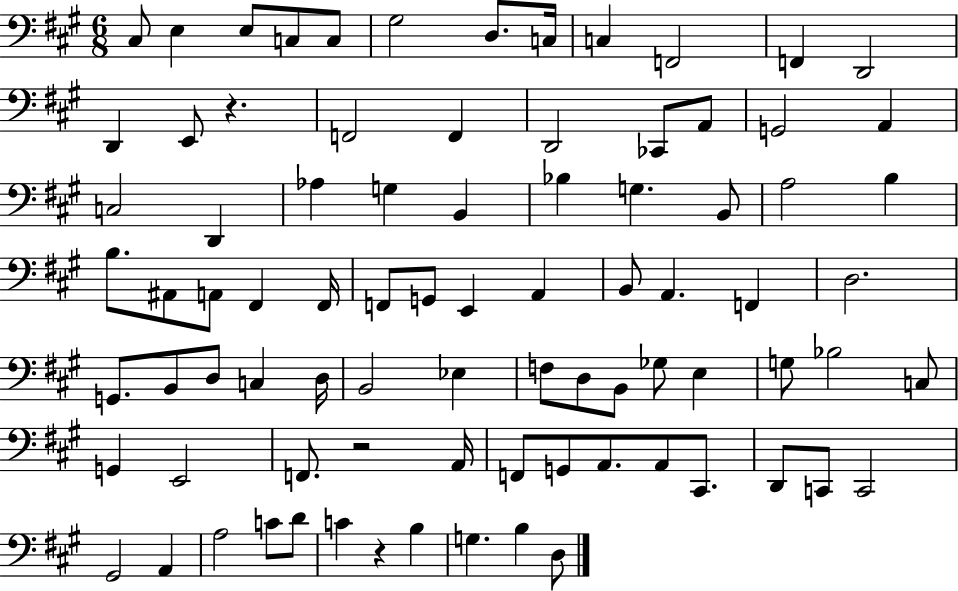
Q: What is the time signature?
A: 6/8